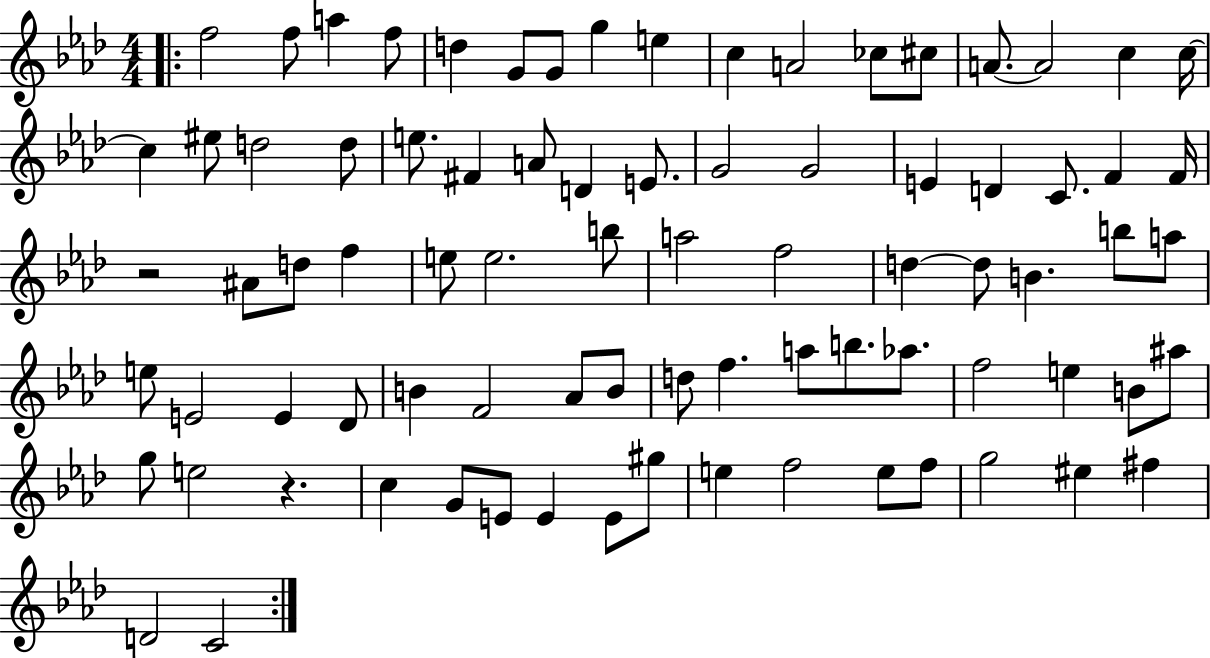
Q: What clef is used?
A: treble